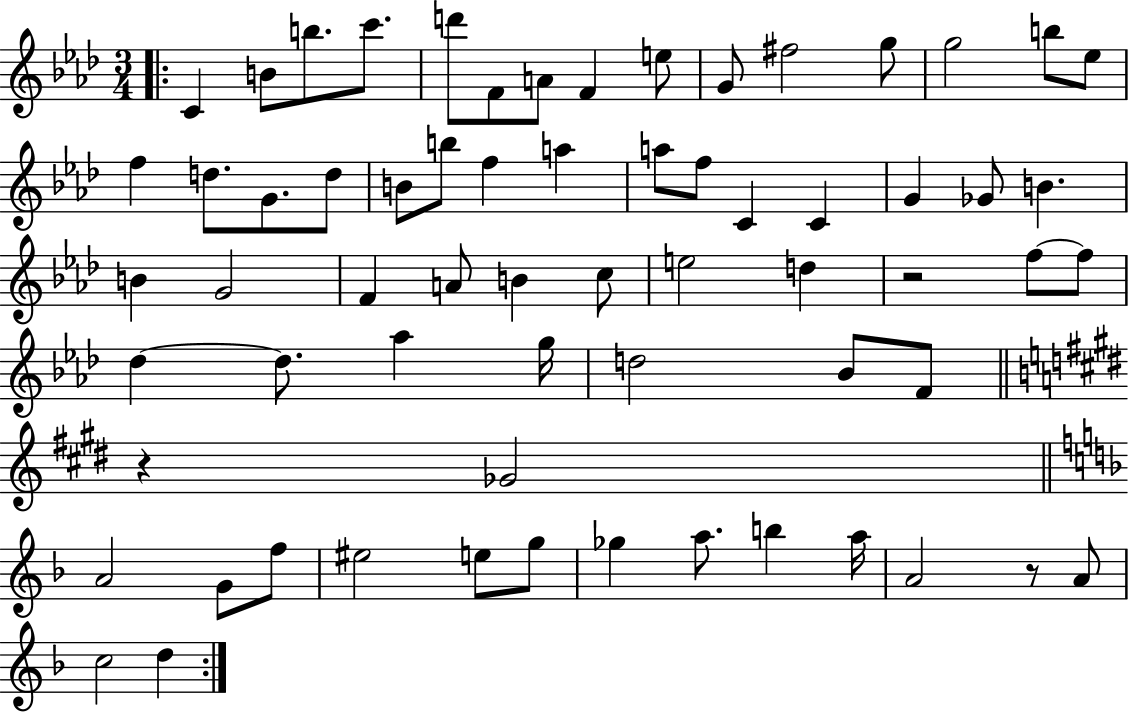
{
  \clef treble
  \numericTimeSignature
  \time 3/4
  \key aes \major
  \repeat volta 2 { \bar ".|:" c'4 b'8 b''8. c'''8. | d'''8 f'8 a'8 f'4 e''8 | g'8 fis''2 g''8 | g''2 b''8 ees''8 | \break f''4 d''8. g'8. d''8 | b'8 b''8 f''4 a''4 | a''8 f''8 c'4 c'4 | g'4 ges'8 b'4. | \break b'4 g'2 | f'4 a'8 b'4 c''8 | e''2 d''4 | r2 f''8~ f''8 | \break des''4~ des''8. aes''4 g''16 | d''2 bes'8 f'8 | \bar "||" \break \key e \major r4 ges'2 | \bar "||" \break \key f \major a'2 g'8 f''8 | eis''2 e''8 g''8 | ges''4 a''8. b''4 a''16 | a'2 r8 a'8 | \break c''2 d''4 | }
}